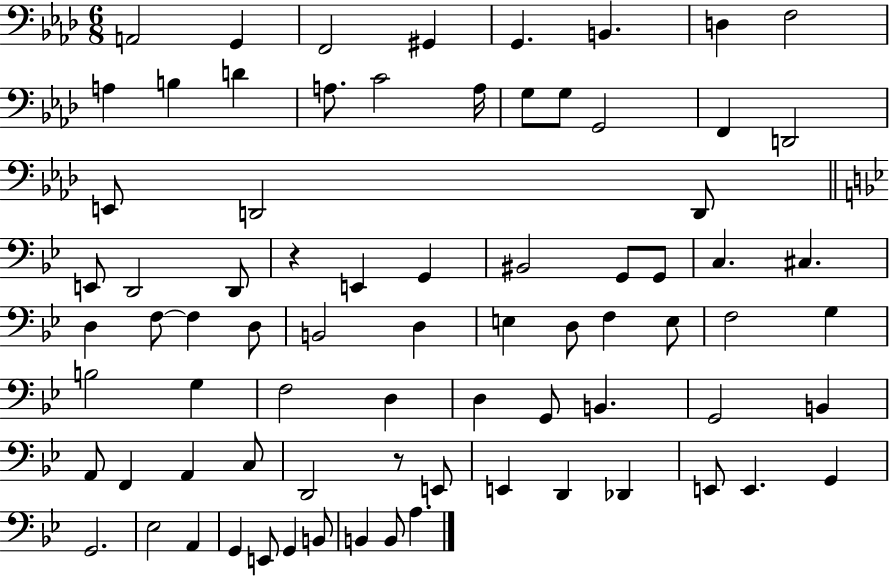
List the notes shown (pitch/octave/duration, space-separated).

A2/h G2/q F2/h G#2/q G2/q. B2/q. D3/q F3/h A3/q B3/q D4/q A3/e. C4/h A3/s G3/e G3/e G2/h F2/q D2/h E2/e D2/h D2/e E2/e D2/h D2/e R/q E2/q G2/q B#2/h G2/e G2/e C3/q. C#3/q. D3/q F3/e F3/q D3/e B2/h D3/q E3/q D3/e F3/q E3/e F3/h G3/q B3/h G3/q F3/h D3/q D3/q G2/e B2/q. G2/h B2/q A2/e F2/q A2/q C3/e D2/h R/e E2/e E2/q D2/q Db2/q E2/e E2/q. G2/q G2/h. Eb3/h A2/q G2/q E2/e G2/q B2/e B2/q B2/e A3/q.